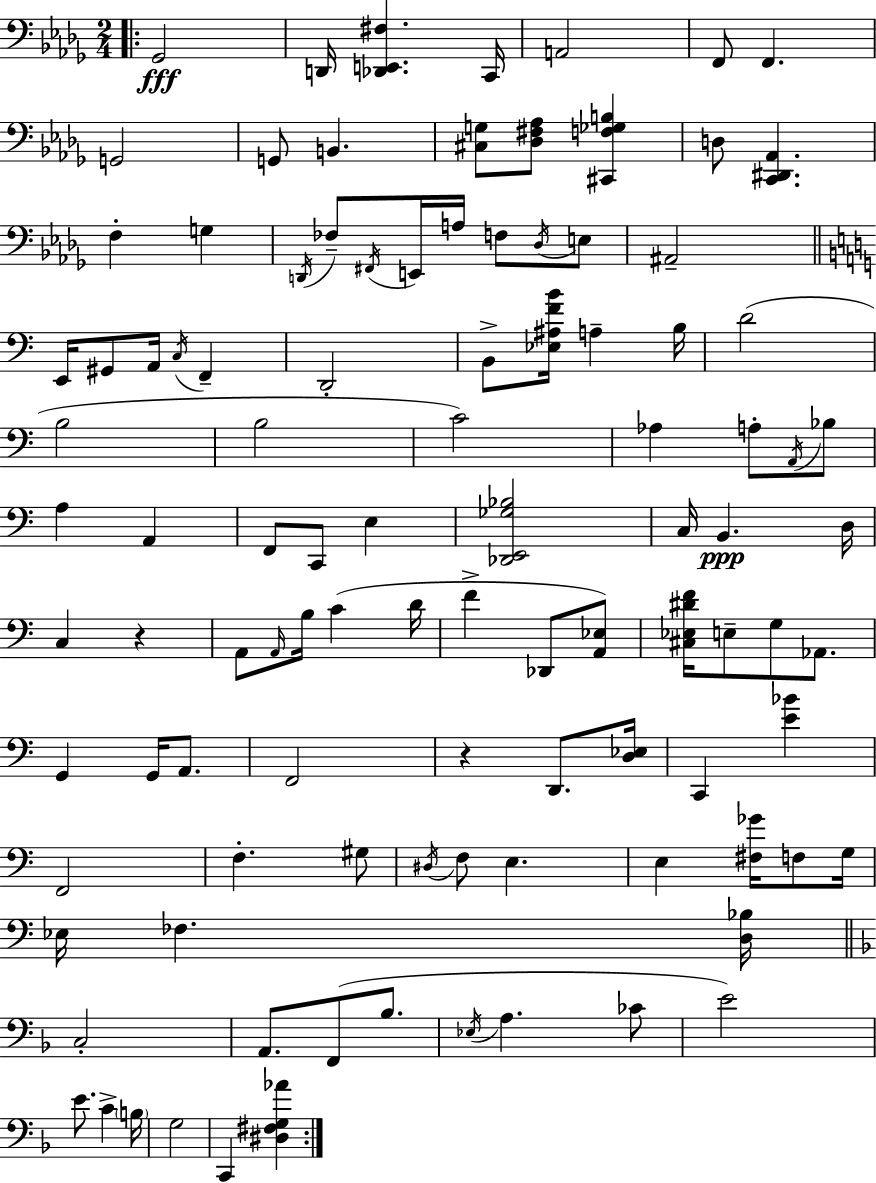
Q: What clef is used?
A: bass